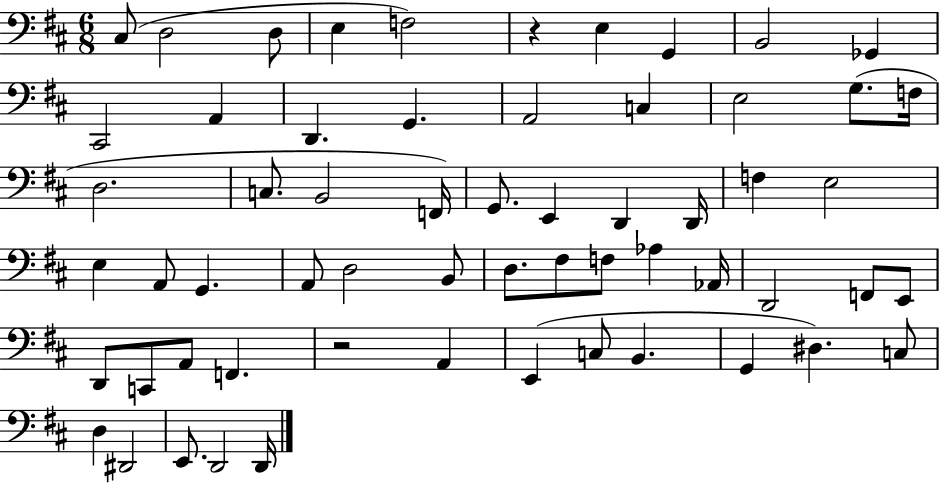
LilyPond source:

{
  \clef bass
  \numericTimeSignature
  \time 6/8
  \key d \major
  cis8( d2 d8 | e4 f2) | r4 e4 g,4 | b,2 ges,4 | \break cis,2 a,4 | d,4. g,4. | a,2 c4 | e2 g8.( f16 | \break d2. | c8. b,2 f,16) | g,8. e,4 d,4 d,16 | f4 e2 | \break e4 a,8 g,4. | a,8 d2 b,8 | d8. fis8 f8 aes4 aes,16 | d,2 f,8 e,8 | \break d,8 c,8 a,8 f,4. | r2 a,4 | e,4( c8 b,4. | g,4 dis4.) c8 | \break d4 dis,2 | e,8. d,2 d,16 | \bar "|."
}